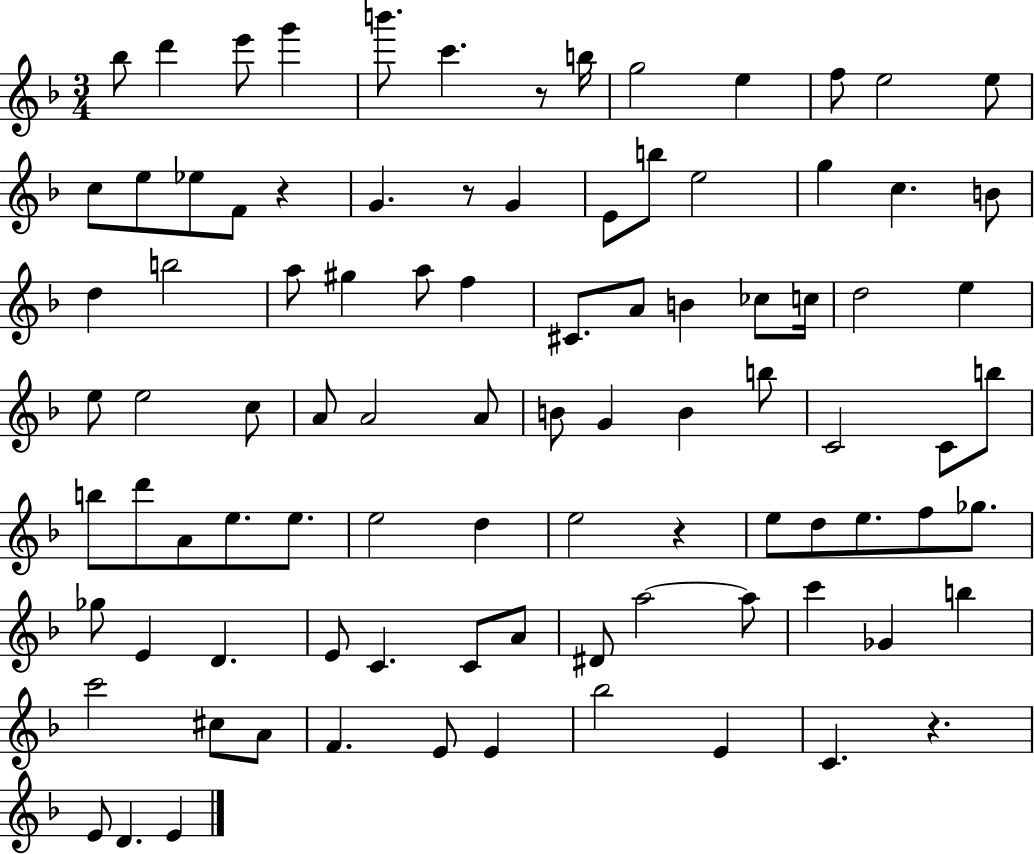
Bb5/e D6/q E6/e G6/q B6/e. C6/q. R/e B5/s G5/h E5/q F5/e E5/h E5/e C5/e E5/e Eb5/e F4/e R/q G4/q. R/e G4/q E4/e B5/e E5/h G5/q C5/q. B4/e D5/q B5/h A5/e G#5/q A5/e F5/q C#4/e. A4/e B4/q Cb5/e C5/s D5/h E5/q E5/e E5/h C5/e A4/e A4/h A4/e B4/e G4/q B4/q B5/e C4/h C4/e B5/e B5/e D6/e A4/e E5/e. E5/e. E5/h D5/q E5/h R/q E5/e D5/e E5/e. F5/e Gb5/e. Gb5/e E4/q D4/q. E4/e C4/q. C4/e A4/e D#4/e A5/h A5/e C6/q Gb4/q B5/q C6/h C#5/e A4/e F4/q. E4/e E4/q Bb5/h E4/q C4/q. R/q. E4/e D4/q. E4/q